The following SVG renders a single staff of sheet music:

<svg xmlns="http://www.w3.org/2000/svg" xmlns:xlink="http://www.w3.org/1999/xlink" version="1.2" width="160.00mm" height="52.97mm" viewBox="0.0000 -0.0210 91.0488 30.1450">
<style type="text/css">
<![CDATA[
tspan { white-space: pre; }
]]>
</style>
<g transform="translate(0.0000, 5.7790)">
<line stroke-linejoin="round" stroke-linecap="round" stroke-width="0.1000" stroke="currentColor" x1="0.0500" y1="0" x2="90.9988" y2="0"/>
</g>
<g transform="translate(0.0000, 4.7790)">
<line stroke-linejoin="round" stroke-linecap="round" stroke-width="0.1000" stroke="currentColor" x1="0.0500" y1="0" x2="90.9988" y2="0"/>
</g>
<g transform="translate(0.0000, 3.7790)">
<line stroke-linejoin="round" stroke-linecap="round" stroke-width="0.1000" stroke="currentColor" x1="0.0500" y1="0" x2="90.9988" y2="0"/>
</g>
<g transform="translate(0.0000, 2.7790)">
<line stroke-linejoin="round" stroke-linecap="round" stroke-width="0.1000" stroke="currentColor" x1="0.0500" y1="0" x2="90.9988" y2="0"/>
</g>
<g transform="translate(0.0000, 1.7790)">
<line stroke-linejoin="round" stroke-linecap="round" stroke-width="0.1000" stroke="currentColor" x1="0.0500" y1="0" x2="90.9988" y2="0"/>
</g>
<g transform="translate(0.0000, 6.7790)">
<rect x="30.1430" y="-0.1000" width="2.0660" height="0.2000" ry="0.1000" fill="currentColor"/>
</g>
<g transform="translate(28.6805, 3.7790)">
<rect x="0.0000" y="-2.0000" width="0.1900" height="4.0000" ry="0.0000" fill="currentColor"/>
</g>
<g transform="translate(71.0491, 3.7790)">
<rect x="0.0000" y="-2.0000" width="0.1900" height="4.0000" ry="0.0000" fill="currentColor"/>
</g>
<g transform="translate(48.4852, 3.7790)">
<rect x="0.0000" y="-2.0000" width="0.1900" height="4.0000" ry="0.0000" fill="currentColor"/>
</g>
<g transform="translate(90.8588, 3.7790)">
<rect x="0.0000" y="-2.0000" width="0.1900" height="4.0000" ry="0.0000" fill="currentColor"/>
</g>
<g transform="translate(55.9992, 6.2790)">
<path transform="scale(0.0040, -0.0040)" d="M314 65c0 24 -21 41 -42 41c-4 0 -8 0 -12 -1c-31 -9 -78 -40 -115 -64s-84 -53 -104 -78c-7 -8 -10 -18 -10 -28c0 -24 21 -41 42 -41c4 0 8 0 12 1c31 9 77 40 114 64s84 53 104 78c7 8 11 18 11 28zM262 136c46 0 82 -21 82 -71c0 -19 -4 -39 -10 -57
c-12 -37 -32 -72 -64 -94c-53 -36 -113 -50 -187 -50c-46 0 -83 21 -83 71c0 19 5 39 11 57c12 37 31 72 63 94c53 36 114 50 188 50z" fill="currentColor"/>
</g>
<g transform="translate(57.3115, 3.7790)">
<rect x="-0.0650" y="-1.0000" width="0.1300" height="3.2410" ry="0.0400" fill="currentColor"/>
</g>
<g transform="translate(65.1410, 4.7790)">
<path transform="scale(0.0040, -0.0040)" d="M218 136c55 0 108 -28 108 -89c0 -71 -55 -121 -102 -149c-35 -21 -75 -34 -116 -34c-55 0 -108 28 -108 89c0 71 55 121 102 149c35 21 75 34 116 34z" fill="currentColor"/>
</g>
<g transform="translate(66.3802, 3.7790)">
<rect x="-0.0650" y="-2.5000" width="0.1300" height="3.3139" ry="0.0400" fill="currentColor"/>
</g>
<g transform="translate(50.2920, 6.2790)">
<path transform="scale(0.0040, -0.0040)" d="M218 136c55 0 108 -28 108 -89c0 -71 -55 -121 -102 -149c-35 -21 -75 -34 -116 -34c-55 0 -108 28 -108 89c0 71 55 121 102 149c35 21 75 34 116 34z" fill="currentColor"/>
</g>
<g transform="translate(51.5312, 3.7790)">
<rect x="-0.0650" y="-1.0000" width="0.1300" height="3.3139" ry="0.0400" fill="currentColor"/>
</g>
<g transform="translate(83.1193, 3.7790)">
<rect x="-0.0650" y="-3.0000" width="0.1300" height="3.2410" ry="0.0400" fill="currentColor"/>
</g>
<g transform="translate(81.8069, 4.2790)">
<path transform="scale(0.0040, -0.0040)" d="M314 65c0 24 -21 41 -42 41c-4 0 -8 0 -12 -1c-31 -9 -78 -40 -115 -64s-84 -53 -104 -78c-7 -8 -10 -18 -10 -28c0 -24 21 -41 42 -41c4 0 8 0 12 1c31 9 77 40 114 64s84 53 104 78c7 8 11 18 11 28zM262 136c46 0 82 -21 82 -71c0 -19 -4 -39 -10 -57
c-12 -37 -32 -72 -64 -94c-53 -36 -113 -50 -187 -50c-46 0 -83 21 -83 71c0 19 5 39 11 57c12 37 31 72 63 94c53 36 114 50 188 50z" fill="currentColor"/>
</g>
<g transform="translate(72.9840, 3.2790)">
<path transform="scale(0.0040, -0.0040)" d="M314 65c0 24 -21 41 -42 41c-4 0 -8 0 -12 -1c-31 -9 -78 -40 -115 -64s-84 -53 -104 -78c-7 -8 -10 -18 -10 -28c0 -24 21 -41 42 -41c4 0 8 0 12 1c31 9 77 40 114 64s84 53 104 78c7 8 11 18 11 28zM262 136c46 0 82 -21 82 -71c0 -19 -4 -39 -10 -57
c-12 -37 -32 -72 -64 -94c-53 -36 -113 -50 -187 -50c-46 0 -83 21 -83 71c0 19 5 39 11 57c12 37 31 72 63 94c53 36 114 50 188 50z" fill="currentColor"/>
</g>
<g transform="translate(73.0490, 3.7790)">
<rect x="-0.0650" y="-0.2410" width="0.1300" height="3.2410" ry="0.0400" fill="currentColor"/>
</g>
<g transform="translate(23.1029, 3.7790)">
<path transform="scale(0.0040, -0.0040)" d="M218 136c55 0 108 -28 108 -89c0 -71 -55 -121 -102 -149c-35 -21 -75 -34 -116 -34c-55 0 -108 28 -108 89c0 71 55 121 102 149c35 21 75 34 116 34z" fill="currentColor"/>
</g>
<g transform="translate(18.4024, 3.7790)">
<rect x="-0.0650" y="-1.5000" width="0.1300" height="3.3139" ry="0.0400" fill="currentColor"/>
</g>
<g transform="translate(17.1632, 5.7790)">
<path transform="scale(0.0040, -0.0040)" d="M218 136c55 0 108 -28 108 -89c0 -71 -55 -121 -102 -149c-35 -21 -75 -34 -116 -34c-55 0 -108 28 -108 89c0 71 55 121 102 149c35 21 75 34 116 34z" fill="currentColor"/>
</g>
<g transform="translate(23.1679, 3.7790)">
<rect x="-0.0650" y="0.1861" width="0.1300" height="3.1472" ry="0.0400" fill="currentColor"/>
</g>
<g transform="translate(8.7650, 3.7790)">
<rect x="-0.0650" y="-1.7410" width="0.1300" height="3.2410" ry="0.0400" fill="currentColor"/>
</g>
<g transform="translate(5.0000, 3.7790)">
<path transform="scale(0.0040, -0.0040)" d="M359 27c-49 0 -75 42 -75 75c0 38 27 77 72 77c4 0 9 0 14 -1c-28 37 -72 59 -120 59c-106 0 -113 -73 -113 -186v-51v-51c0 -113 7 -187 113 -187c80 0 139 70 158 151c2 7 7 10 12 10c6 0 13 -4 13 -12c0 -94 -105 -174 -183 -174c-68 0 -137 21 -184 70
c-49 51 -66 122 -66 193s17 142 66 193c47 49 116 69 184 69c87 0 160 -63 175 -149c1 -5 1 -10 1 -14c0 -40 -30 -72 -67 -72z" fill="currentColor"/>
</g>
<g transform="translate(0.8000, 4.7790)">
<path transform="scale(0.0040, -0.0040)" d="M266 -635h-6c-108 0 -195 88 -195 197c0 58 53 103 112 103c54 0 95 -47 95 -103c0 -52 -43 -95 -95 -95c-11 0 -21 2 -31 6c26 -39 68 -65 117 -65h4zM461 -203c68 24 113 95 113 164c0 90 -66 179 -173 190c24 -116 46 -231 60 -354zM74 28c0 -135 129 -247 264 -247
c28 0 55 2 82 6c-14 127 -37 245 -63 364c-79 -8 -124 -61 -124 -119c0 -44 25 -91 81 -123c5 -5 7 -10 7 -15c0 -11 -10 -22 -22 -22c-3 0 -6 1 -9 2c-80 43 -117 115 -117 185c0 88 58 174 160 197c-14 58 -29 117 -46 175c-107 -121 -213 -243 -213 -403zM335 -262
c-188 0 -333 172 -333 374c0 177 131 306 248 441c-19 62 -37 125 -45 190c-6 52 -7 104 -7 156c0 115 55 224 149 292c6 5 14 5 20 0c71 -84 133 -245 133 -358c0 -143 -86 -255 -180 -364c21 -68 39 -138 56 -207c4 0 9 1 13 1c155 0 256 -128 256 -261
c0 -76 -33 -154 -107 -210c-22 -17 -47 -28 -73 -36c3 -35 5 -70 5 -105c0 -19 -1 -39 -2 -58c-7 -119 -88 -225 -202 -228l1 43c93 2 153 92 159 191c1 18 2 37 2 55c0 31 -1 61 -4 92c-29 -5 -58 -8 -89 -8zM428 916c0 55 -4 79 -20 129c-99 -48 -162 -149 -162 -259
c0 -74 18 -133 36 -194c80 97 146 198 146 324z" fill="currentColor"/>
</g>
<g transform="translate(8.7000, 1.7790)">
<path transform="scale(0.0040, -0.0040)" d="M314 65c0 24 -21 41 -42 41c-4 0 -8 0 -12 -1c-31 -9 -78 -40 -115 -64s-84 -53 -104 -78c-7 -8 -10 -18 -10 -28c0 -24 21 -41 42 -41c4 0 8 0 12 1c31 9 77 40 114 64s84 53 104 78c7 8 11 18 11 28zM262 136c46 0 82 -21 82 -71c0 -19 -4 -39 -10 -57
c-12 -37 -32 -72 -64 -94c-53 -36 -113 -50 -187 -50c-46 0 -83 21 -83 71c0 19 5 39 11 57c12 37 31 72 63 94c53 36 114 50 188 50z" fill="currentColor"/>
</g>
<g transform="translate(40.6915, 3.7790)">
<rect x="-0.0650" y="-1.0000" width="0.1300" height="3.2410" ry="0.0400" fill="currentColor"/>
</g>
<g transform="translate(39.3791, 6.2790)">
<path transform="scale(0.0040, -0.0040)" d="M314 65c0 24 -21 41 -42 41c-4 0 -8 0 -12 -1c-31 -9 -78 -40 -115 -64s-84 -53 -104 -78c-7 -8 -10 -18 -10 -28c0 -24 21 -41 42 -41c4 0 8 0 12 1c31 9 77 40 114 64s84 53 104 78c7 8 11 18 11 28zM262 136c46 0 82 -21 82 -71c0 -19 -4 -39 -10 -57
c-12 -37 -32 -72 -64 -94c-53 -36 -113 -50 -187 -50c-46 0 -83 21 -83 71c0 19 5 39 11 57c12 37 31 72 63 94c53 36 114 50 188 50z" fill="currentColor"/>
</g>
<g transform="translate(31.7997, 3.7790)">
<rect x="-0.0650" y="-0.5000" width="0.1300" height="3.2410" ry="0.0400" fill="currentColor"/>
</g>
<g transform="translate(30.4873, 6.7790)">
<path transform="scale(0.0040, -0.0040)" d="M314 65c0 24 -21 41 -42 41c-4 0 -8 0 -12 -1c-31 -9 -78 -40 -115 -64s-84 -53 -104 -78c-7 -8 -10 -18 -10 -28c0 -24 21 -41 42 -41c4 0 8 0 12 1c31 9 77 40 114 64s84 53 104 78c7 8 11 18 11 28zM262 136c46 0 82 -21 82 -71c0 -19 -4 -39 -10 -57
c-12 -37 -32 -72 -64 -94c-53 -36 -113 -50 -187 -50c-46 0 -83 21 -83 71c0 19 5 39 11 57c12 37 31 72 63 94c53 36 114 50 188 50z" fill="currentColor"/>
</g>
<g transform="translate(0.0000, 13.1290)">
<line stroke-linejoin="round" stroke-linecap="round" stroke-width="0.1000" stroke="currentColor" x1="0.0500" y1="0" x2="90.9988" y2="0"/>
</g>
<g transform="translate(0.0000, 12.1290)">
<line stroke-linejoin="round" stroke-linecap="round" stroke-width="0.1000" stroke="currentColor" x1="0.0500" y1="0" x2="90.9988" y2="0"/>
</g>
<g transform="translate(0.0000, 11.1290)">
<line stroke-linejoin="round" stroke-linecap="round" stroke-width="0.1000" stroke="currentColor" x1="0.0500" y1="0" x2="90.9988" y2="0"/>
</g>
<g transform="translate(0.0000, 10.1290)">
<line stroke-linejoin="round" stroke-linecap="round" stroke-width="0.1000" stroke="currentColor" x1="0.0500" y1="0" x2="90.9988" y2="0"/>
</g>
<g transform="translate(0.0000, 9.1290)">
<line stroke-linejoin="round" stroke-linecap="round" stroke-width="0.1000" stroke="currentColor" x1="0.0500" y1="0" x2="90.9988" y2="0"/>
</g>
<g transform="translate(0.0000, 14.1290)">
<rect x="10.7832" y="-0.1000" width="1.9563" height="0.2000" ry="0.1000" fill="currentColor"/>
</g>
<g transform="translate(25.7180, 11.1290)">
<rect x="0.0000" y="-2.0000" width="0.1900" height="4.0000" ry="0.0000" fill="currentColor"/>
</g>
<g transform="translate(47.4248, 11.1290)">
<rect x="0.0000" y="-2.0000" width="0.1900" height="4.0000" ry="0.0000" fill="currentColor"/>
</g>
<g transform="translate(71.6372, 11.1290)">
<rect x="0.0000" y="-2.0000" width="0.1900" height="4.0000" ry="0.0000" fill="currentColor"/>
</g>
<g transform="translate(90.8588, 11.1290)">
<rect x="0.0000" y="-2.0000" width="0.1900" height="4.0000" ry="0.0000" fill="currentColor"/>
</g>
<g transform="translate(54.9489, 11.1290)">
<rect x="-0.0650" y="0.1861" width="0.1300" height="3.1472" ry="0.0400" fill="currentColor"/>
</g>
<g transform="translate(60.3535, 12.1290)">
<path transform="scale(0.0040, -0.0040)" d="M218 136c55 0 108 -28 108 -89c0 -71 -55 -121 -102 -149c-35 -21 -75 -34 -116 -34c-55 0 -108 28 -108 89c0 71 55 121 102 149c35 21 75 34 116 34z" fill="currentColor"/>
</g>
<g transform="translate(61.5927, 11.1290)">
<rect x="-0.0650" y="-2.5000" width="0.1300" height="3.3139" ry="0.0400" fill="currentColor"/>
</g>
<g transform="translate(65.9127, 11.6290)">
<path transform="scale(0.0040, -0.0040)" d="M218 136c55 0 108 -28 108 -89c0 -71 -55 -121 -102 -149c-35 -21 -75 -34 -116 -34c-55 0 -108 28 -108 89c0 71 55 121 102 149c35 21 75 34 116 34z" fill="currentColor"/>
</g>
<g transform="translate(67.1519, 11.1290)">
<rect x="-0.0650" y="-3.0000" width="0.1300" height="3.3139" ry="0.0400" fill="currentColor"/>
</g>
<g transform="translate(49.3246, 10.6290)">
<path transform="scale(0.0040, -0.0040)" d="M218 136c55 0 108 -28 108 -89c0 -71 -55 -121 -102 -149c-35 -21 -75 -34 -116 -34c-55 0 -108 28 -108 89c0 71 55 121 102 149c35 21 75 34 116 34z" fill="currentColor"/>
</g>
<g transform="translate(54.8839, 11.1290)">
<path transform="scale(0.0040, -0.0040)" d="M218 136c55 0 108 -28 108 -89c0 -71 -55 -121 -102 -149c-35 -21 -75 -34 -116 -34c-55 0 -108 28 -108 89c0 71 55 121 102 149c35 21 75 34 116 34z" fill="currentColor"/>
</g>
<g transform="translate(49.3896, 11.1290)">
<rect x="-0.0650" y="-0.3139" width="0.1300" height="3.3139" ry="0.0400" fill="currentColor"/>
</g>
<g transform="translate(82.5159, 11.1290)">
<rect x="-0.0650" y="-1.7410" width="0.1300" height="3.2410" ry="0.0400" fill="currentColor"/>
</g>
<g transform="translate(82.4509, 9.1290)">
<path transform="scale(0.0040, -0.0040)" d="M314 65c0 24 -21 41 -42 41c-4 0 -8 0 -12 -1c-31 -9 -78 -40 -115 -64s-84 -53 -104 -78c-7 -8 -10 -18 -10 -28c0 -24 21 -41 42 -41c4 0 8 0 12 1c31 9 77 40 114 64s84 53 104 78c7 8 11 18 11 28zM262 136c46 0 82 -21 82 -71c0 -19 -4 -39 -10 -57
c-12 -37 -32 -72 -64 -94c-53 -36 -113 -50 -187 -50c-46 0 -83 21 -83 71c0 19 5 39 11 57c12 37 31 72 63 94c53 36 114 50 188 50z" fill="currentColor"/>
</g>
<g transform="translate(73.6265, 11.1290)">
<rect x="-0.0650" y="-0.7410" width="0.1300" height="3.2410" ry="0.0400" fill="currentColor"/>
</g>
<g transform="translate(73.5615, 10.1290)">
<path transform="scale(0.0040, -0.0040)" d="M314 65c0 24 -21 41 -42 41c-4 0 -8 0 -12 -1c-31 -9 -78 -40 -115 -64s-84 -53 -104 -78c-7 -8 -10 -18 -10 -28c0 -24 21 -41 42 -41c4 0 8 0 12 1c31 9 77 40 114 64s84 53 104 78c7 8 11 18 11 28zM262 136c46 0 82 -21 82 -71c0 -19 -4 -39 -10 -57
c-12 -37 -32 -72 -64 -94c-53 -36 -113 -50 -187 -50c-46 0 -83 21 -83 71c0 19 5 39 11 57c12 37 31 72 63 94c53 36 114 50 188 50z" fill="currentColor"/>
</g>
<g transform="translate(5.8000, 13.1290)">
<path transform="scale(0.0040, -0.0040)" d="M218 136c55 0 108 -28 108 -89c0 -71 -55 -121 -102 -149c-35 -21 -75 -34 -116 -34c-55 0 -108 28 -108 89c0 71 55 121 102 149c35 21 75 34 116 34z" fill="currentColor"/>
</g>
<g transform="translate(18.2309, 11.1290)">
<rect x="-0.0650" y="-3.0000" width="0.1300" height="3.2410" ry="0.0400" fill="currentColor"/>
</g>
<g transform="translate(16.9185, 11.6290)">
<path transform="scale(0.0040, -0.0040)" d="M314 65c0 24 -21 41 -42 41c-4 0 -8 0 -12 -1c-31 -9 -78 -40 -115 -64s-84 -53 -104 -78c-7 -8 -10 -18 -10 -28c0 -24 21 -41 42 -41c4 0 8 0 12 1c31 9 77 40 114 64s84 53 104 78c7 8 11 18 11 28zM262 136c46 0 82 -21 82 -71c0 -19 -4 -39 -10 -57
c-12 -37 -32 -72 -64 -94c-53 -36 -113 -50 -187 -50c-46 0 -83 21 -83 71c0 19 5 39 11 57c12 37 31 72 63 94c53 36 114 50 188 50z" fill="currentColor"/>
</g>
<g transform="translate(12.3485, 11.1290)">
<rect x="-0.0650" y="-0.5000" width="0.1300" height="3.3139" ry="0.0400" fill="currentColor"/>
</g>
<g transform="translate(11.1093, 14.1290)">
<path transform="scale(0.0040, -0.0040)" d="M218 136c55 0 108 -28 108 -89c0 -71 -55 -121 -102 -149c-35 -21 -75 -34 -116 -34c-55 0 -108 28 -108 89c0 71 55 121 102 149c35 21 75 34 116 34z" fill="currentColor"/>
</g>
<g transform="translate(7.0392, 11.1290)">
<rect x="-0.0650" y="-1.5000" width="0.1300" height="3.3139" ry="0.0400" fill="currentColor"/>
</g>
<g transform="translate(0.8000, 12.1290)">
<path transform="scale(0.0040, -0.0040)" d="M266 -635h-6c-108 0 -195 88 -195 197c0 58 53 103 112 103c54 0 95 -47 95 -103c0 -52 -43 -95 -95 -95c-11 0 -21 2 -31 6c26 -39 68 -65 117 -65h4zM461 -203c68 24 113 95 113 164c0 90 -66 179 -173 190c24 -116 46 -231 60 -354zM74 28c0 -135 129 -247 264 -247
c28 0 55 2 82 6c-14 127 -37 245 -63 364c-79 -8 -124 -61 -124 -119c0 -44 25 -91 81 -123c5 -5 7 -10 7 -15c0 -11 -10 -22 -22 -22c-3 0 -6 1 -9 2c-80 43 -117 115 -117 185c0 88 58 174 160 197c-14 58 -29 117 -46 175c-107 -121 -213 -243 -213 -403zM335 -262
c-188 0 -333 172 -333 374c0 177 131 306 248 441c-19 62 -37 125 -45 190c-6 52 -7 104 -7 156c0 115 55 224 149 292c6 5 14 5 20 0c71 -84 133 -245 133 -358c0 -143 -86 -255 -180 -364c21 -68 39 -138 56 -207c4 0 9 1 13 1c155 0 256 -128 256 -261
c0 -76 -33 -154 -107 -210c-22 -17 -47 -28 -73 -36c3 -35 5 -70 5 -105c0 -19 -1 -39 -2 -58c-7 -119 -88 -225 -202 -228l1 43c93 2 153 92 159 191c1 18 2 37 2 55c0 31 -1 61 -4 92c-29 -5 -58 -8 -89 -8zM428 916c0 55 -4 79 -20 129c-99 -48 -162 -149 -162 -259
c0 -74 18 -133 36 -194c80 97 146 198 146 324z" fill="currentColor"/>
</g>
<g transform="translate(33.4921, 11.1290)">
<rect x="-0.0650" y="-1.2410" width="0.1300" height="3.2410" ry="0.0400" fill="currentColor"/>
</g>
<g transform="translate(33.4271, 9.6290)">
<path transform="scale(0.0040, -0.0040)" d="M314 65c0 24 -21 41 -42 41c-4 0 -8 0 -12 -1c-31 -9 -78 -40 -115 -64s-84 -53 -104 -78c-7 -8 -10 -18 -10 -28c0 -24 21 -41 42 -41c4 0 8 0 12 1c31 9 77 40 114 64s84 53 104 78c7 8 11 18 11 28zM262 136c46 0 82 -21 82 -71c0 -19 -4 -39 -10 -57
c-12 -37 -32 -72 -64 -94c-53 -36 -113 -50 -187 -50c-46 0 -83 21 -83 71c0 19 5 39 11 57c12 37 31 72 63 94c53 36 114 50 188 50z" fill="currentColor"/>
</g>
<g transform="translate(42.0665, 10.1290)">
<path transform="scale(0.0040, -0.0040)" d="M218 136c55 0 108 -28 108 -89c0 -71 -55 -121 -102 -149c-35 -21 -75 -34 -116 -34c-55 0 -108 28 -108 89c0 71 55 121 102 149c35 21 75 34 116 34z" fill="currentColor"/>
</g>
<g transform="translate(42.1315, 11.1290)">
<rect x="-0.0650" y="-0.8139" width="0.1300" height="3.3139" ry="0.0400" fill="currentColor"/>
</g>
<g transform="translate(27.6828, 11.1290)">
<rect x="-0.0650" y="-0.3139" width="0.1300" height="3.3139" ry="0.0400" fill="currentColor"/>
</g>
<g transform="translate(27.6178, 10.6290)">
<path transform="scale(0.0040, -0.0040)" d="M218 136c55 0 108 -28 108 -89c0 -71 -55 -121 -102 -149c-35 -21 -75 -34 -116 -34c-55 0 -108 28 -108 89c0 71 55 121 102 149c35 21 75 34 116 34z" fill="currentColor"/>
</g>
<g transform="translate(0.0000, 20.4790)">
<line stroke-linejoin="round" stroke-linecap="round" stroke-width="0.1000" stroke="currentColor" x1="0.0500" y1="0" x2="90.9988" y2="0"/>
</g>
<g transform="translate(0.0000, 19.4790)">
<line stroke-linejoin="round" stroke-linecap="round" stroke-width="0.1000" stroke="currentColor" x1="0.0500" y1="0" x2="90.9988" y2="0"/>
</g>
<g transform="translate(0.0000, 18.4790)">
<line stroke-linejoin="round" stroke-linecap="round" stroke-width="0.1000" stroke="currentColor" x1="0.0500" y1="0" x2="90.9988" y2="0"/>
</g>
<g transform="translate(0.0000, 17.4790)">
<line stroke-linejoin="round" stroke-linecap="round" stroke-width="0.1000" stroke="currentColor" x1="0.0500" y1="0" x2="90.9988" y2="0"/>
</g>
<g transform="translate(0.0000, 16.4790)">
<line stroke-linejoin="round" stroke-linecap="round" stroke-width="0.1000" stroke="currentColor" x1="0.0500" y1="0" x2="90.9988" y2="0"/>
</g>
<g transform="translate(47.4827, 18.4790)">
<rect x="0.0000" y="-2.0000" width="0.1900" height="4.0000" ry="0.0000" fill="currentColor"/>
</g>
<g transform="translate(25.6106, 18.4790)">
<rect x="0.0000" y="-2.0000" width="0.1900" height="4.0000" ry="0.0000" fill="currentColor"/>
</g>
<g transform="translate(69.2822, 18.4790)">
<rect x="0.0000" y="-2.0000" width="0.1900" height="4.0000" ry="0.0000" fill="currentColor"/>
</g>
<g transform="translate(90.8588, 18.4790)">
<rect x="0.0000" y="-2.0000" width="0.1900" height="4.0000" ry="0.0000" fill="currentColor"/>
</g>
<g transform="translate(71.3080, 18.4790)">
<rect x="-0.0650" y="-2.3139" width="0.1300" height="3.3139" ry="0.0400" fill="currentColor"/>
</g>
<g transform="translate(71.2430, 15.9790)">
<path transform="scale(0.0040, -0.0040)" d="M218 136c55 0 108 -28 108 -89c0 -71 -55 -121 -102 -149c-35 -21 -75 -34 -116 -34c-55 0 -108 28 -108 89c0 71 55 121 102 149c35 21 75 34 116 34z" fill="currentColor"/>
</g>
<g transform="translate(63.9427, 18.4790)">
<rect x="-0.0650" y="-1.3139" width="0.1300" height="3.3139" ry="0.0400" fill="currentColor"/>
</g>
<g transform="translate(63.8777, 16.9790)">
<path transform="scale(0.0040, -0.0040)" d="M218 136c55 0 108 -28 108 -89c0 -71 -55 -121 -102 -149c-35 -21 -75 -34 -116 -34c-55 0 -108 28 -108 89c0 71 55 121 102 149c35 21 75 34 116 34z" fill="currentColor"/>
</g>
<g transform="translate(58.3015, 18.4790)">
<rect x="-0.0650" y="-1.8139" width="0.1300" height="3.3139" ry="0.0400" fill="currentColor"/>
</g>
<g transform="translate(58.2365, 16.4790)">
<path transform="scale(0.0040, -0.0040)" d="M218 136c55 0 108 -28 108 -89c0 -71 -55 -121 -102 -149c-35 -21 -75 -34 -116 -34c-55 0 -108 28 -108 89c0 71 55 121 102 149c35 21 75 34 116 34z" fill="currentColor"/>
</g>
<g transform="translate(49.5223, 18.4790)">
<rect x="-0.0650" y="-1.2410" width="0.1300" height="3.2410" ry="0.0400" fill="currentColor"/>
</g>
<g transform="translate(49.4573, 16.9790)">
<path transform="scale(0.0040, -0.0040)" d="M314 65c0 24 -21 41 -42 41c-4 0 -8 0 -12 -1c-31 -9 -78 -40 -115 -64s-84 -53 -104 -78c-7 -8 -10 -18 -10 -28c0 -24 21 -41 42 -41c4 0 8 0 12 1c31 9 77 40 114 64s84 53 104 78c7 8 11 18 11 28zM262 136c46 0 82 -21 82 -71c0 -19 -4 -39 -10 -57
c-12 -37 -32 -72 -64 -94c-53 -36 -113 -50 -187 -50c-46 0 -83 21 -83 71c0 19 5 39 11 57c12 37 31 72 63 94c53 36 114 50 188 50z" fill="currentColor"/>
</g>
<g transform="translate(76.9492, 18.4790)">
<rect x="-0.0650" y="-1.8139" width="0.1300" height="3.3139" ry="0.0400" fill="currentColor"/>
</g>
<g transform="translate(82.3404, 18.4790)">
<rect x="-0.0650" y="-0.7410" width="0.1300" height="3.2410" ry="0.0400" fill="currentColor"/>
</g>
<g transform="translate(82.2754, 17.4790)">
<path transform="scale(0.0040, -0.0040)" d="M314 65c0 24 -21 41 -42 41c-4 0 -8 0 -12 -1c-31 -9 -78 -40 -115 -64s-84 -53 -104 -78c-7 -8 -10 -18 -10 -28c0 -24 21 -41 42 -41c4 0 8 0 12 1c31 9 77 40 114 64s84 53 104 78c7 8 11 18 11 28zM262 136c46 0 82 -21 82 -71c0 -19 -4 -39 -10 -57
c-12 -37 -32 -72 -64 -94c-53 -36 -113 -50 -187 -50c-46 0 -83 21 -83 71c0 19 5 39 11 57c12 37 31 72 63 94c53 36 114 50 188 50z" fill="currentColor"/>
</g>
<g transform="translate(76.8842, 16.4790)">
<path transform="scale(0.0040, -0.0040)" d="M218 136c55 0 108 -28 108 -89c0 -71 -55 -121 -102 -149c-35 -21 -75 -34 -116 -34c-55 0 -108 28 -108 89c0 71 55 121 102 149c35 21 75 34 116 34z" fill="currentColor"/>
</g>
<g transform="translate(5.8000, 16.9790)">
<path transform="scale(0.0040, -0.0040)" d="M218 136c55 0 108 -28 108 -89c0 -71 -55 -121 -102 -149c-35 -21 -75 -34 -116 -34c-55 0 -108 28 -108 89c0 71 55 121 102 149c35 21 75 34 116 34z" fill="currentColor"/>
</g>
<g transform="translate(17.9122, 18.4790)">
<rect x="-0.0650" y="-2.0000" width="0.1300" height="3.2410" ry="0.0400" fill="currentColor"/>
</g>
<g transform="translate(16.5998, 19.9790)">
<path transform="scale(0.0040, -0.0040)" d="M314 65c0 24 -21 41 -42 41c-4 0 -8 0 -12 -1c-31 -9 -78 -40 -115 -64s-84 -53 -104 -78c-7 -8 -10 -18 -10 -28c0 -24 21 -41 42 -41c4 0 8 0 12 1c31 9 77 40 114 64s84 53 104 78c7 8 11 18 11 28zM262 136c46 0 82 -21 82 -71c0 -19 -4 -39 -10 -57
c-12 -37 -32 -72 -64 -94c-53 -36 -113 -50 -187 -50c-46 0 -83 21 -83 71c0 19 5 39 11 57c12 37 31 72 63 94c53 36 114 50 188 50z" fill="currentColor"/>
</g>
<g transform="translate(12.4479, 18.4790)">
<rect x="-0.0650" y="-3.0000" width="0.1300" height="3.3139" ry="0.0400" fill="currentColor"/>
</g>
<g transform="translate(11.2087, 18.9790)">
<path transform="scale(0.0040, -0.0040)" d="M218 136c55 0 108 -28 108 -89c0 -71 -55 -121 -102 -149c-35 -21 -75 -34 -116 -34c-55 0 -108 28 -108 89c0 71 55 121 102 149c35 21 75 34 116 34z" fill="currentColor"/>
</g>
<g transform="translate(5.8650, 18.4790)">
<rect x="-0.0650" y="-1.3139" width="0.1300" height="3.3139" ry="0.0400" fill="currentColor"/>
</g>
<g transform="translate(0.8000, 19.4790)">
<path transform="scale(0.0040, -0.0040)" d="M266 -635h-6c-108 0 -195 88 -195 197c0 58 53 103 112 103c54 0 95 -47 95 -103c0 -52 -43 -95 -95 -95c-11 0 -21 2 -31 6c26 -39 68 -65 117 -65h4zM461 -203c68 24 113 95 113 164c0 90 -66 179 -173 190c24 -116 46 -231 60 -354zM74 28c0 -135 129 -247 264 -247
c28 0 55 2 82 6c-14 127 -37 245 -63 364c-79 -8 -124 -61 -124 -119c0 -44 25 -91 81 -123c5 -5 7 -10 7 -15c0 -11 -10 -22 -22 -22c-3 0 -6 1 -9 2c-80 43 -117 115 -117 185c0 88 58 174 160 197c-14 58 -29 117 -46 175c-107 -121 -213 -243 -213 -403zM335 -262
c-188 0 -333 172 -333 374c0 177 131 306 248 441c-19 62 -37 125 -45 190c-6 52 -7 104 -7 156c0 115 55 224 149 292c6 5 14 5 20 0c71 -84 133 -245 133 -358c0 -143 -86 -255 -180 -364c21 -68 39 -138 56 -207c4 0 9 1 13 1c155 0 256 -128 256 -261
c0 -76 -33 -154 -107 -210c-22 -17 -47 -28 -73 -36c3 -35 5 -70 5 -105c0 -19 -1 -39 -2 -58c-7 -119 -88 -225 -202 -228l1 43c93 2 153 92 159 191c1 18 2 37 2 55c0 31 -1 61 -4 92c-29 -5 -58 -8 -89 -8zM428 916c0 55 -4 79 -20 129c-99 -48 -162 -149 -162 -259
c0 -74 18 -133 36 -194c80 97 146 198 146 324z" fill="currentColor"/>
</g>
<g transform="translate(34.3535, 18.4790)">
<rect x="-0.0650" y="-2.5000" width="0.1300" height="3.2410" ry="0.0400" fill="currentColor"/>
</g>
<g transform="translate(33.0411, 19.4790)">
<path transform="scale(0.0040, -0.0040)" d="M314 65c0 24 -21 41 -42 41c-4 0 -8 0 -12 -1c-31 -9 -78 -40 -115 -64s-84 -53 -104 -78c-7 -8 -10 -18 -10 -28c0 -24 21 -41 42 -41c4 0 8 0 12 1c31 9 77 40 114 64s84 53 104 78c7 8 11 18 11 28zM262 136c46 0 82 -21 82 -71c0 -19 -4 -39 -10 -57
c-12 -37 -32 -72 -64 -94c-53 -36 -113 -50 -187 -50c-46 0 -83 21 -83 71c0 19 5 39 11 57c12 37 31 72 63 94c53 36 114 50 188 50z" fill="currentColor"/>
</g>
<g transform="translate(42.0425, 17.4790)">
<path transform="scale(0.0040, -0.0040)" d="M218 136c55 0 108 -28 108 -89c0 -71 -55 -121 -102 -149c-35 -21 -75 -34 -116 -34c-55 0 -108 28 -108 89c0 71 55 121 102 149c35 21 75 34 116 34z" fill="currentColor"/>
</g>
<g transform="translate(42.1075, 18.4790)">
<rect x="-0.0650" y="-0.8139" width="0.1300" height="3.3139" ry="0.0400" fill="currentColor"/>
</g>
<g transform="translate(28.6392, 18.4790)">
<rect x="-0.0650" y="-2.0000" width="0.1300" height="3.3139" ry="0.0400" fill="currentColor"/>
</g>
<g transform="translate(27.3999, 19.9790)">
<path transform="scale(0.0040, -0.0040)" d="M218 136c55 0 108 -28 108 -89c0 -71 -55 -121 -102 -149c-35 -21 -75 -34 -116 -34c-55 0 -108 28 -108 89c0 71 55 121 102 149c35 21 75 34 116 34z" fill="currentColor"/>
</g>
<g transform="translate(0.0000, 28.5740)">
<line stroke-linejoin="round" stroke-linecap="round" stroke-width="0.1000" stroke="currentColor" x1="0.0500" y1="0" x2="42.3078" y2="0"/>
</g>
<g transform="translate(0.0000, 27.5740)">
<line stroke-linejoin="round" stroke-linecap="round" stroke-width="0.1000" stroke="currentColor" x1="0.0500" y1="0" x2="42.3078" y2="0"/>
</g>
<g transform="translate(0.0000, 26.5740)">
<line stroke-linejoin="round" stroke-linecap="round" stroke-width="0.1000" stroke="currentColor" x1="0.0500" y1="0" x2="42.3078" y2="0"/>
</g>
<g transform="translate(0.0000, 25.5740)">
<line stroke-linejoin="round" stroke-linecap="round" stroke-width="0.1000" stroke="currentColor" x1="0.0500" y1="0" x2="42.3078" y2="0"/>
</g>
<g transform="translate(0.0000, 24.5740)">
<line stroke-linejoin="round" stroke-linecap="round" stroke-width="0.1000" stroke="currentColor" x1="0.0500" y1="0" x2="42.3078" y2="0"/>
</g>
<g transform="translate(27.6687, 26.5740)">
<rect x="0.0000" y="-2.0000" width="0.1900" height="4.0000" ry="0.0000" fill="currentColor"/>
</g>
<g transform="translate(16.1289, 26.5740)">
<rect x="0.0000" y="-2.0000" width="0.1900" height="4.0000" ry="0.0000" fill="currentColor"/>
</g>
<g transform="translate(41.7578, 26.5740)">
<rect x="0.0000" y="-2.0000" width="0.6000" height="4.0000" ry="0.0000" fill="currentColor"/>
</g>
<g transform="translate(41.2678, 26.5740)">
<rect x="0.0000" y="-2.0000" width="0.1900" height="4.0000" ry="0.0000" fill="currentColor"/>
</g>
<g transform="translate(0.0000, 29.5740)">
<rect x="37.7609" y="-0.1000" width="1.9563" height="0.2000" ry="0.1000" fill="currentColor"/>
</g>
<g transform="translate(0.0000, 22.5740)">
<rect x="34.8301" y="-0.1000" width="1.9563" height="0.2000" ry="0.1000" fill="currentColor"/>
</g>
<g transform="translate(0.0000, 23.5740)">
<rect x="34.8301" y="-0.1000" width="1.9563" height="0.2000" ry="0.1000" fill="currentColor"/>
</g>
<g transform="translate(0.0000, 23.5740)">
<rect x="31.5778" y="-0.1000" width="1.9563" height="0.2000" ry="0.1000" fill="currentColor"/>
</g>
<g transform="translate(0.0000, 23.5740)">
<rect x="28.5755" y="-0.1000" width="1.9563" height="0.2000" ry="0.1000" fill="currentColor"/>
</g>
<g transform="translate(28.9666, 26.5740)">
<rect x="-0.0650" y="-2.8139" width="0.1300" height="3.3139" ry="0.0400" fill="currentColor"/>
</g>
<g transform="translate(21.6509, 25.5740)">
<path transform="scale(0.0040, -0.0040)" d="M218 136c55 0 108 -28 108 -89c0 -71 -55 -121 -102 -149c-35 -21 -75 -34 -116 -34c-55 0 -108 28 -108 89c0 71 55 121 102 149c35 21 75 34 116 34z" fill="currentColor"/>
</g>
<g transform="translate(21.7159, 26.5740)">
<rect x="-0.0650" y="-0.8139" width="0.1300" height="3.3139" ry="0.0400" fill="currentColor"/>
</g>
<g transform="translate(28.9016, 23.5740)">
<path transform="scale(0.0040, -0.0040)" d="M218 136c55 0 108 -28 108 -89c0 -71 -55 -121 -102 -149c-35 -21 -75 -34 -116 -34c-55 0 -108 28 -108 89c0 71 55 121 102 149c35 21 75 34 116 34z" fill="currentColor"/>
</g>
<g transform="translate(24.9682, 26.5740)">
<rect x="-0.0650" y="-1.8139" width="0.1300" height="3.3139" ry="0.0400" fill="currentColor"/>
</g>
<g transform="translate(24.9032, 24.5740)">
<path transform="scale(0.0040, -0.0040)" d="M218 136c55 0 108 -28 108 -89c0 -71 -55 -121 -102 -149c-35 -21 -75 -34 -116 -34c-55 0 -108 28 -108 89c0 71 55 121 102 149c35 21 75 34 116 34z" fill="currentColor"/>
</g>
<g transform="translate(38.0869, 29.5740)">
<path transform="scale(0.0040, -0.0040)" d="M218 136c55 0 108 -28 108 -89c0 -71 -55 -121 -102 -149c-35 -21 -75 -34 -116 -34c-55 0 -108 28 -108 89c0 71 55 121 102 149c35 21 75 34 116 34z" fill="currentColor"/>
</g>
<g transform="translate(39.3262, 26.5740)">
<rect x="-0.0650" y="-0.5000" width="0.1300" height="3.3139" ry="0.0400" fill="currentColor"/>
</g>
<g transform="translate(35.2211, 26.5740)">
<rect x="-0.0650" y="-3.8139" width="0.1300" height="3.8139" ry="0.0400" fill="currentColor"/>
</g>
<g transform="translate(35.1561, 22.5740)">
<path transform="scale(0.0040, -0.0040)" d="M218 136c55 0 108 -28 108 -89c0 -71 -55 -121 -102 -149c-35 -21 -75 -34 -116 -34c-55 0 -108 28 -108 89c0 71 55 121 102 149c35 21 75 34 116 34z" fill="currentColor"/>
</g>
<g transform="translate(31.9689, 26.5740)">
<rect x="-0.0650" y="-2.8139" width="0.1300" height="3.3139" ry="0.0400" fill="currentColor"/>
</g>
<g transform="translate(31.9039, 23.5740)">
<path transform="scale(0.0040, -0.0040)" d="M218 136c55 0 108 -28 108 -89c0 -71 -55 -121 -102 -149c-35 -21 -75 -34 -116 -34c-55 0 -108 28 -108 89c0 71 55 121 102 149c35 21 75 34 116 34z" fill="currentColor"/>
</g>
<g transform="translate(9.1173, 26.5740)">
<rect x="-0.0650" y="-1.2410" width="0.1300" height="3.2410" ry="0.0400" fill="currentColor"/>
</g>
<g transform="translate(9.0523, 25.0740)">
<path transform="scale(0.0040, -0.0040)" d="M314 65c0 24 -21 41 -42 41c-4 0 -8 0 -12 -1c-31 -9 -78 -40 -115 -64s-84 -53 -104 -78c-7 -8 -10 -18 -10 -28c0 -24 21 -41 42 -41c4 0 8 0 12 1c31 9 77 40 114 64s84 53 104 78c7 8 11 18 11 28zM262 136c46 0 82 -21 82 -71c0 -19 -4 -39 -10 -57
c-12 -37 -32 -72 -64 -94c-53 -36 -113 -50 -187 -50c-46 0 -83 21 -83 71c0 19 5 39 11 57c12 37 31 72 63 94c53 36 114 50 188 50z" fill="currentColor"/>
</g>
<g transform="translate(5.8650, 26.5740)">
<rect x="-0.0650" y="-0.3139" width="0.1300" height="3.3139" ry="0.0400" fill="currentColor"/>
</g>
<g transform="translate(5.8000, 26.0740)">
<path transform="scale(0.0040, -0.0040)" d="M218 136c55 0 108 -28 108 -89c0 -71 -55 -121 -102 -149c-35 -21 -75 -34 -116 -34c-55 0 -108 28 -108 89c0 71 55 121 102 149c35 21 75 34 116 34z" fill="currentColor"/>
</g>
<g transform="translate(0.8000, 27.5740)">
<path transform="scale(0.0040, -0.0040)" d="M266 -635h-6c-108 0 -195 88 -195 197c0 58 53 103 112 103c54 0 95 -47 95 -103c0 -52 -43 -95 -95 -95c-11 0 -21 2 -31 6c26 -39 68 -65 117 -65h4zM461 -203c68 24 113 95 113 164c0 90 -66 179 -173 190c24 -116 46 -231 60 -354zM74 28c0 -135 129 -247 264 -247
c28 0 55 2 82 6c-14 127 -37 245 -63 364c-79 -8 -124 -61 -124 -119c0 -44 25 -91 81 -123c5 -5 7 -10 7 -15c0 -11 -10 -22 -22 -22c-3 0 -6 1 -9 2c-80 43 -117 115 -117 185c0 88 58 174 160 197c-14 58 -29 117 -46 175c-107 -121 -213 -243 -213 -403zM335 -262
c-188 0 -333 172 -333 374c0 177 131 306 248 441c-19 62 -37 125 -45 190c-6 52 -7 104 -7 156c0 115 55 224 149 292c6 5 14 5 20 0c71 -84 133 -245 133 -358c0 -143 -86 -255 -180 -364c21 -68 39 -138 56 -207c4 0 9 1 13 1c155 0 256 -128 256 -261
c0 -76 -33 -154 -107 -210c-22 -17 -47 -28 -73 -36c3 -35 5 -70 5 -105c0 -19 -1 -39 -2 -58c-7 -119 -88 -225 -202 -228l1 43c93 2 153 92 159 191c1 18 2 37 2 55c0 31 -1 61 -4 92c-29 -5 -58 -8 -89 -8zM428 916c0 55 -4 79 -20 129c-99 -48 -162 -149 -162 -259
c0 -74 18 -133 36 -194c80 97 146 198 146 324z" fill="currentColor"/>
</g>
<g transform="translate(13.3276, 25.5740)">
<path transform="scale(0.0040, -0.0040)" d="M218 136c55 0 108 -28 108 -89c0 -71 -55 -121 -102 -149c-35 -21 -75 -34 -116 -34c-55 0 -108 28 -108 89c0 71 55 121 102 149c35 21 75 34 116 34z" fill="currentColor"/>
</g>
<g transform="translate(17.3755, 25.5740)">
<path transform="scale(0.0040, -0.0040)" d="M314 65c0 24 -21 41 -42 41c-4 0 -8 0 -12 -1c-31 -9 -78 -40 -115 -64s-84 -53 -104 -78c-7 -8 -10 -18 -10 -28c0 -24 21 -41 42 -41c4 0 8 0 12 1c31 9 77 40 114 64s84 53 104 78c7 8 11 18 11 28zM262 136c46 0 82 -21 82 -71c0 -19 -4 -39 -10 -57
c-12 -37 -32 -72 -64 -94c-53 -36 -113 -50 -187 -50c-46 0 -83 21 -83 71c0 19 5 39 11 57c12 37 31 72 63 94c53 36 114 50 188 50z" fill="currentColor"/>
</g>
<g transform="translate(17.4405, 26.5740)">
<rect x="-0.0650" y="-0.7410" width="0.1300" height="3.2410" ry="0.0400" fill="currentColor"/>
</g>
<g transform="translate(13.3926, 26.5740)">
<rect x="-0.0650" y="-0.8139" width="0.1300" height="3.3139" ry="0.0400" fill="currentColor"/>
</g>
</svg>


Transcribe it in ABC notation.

X:1
T:
M:C
L:1/8
K:C
f4 E2 B2 | C4 D4 | D2 D4 G2 | c4 A4 |
E2 C2 A4 | c2 e4 d2 | c2 B2 G2 A2 | d4 f4 |
e2 A2 F4 | F2 G4 d2 | e4 f2 e2 | g2 f2 d4 |
c2 e4 d2 | d4 d2 f2 | a2 a2 c'2 C2 |]